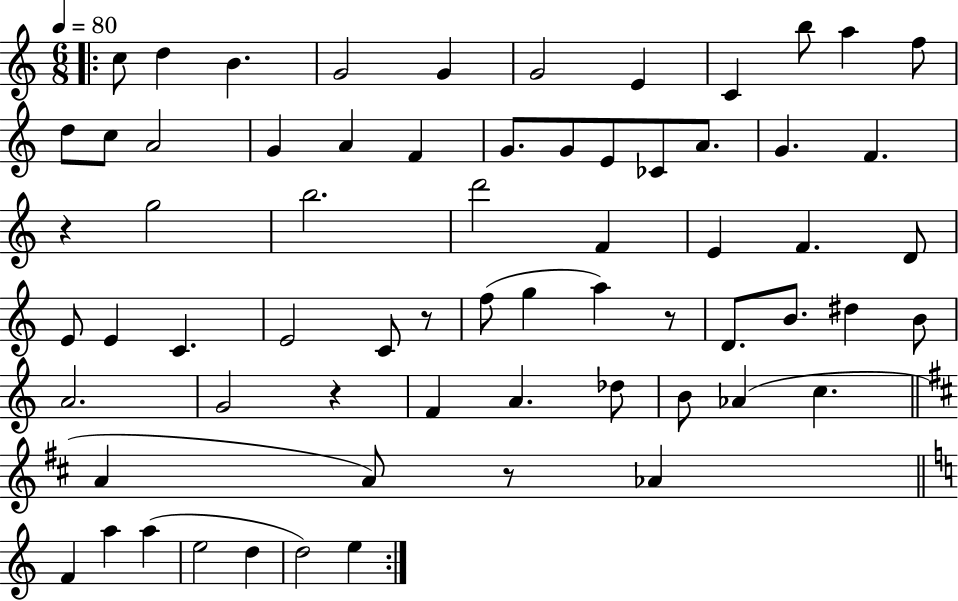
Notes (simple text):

C5/e D5/q B4/q. G4/h G4/q G4/h E4/q C4/q B5/e A5/q F5/e D5/e C5/e A4/h G4/q A4/q F4/q G4/e. G4/e E4/e Cb4/e A4/e. G4/q. F4/q. R/q G5/h B5/h. D6/h F4/q E4/q F4/q. D4/e E4/e E4/q C4/q. E4/h C4/e R/e F5/e G5/q A5/q R/e D4/e. B4/e. D#5/q B4/e A4/h. G4/h R/q F4/q A4/q. Db5/e B4/e Ab4/q C5/q. A4/q A4/e R/e Ab4/q F4/q A5/q A5/q E5/h D5/q D5/h E5/q